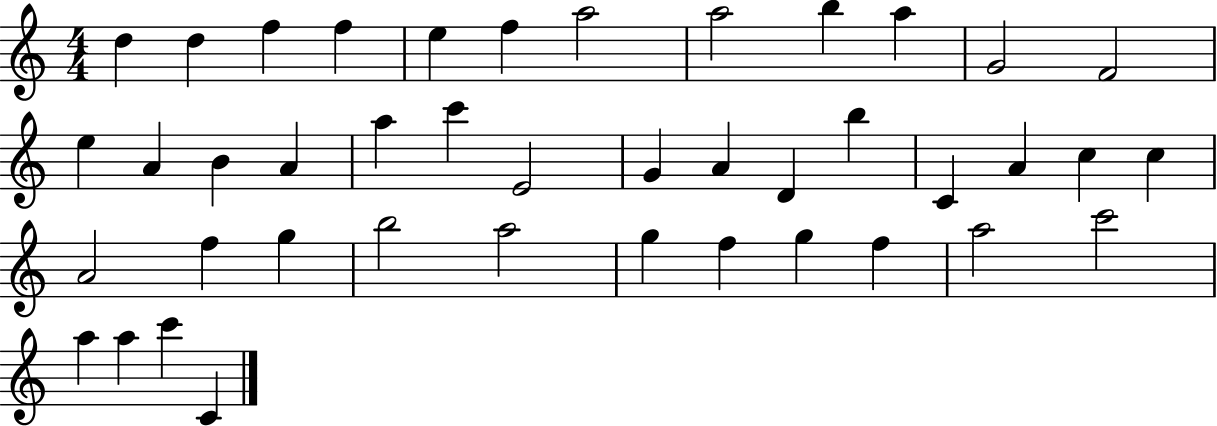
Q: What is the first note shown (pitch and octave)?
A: D5